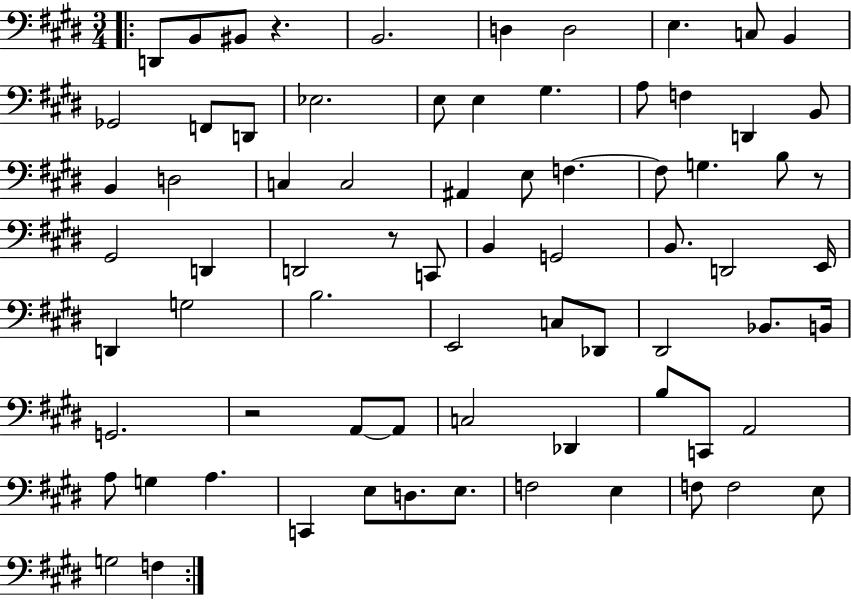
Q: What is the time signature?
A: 3/4